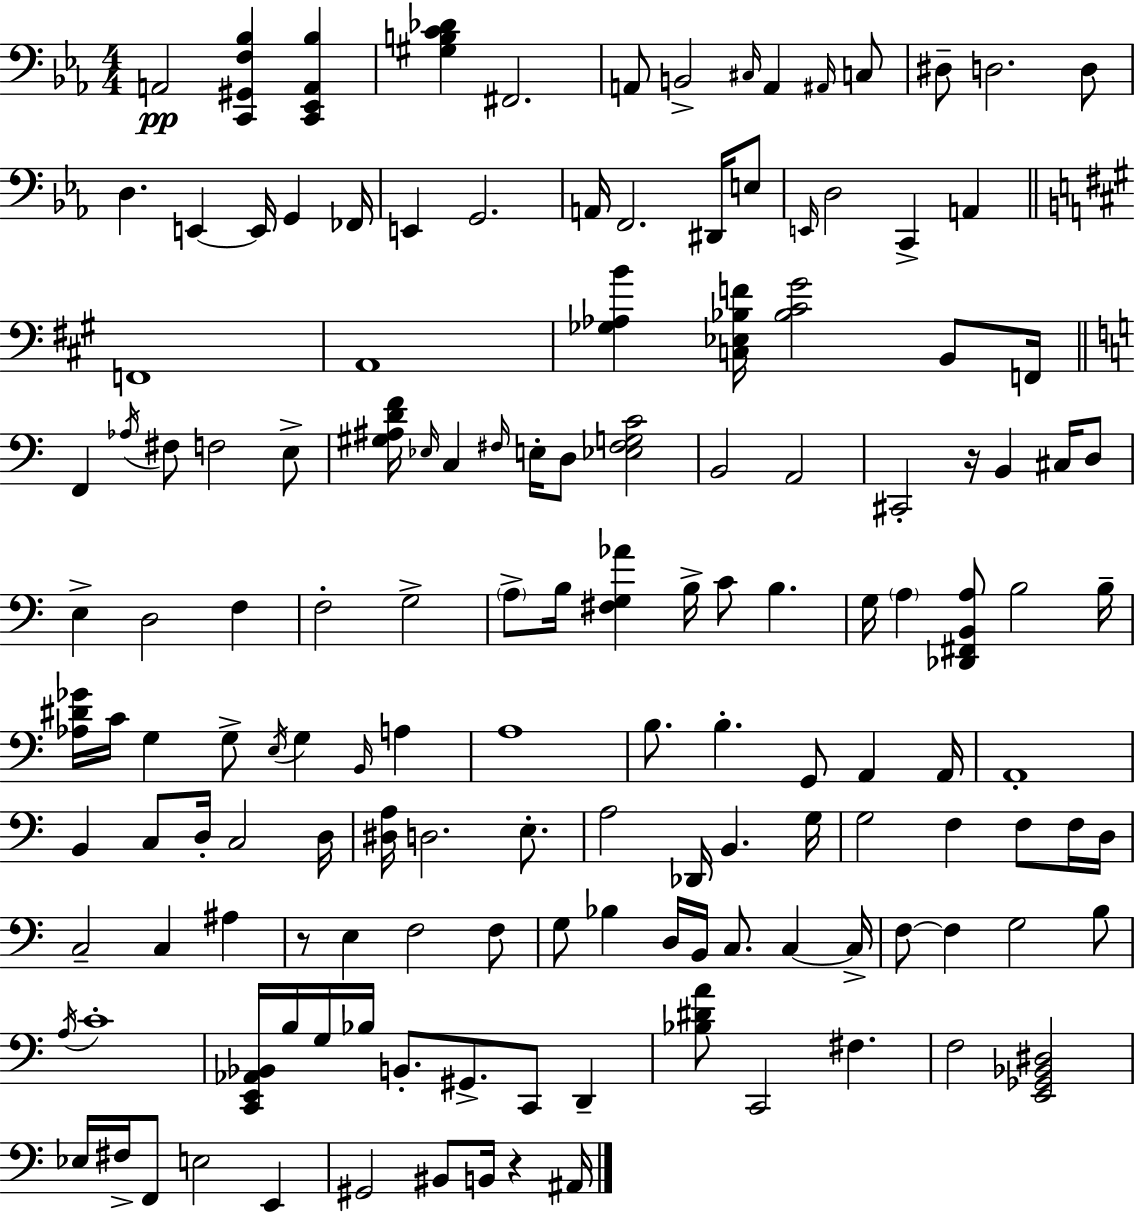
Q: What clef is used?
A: bass